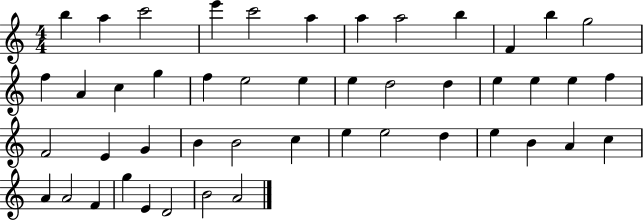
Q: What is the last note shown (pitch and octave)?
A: A4